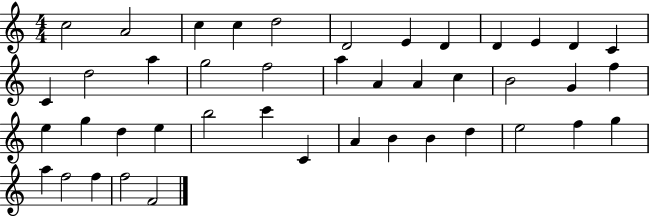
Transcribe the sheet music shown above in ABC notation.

X:1
T:
M:4/4
L:1/8
K:C
c4 A4 | c2 c2 d4 | D4 E2 D2 | D2 E2 D2 C2 |
C2 d4 a2 | g4 f4 | a2 A2 A2 c2 | B4 G2 f2 |
e2 g2 d2 e2 | b4 c'2 C2 | A2 B2 B2 d2 | e4 f2 g2 |
a2 f4 f2 | f4 F4 |]